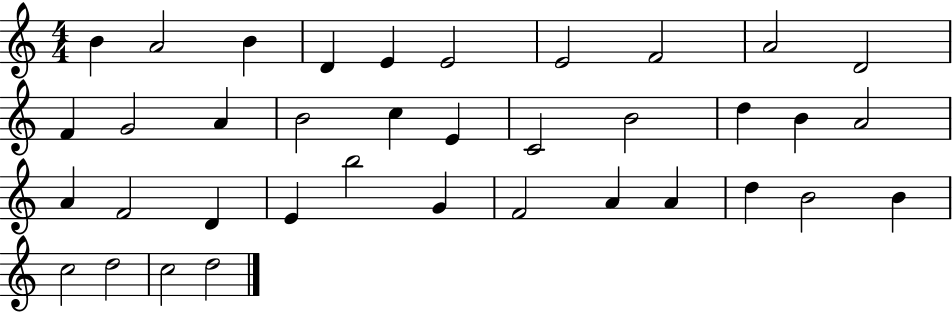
{
  \clef treble
  \numericTimeSignature
  \time 4/4
  \key c \major
  b'4 a'2 b'4 | d'4 e'4 e'2 | e'2 f'2 | a'2 d'2 | \break f'4 g'2 a'4 | b'2 c''4 e'4 | c'2 b'2 | d''4 b'4 a'2 | \break a'4 f'2 d'4 | e'4 b''2 g'4 | f'2 a'4 a'4 | d''4 b'2 b'4 | \break c''2 d''2 | c''2 d''2 | \bar "|."
}